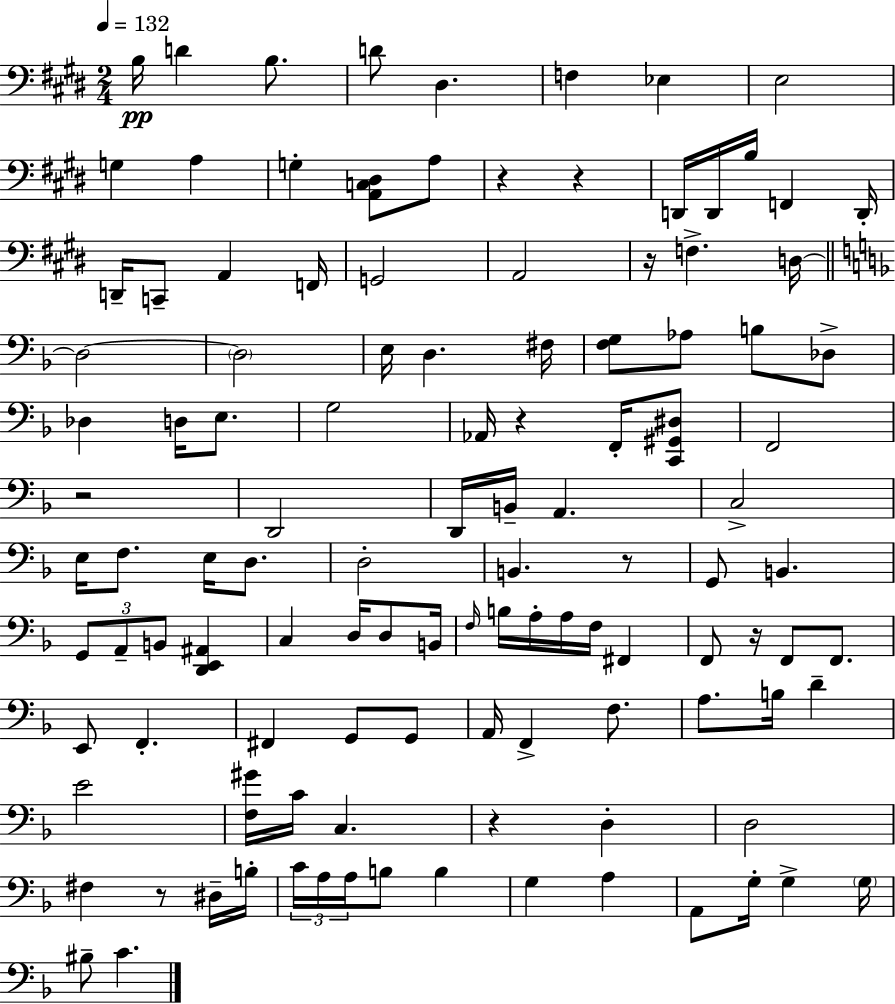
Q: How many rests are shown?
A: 9